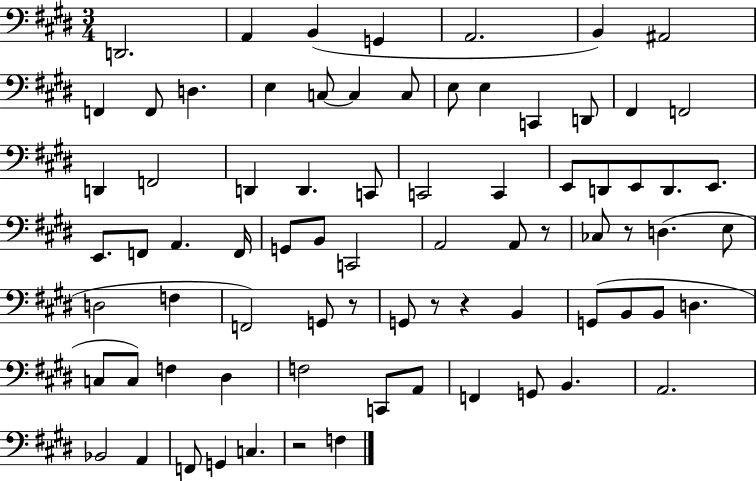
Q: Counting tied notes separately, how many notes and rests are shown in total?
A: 77